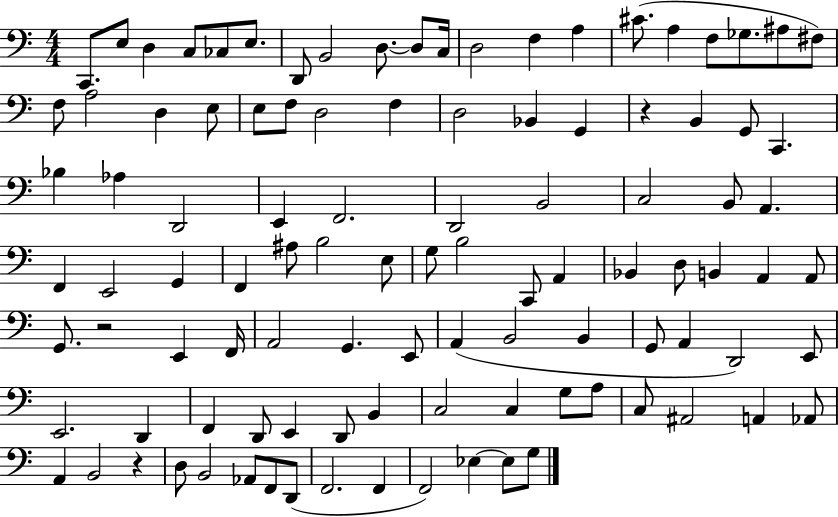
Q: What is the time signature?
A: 4/4